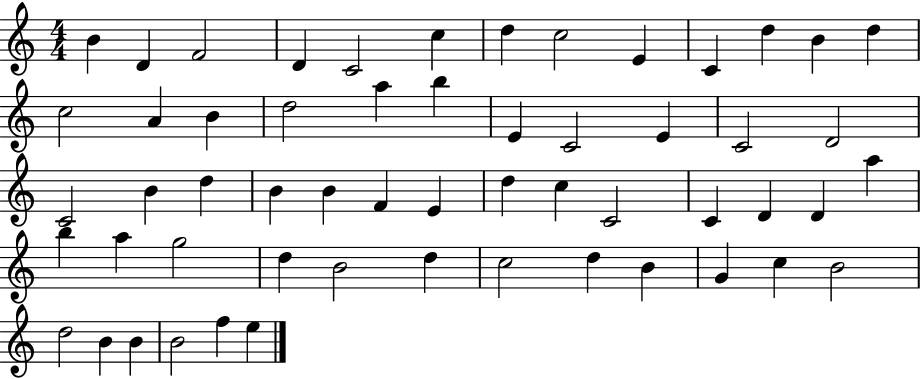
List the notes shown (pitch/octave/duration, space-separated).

B4/q D4/q F4/h D4/q C4/h C5/q D5/q C5/h E4/q C4/q D5/q B4/q D5/q C5/h A4/q B4/q D5/h A5/q B5/q E4/q C4/h E4/q C4/h D4/h C4/h B4/q D5/q B4/q B4/q F4/q E4/q D5/q C5/q C4/h C4/q D4/q D4/q A5/q B5/q A5/q G5/h D5/q B4/h D5/q C5/h D5/q B4/q G4/q C5/q B4/h D5/h B4/q B4/q B4/h F5/q E5/q